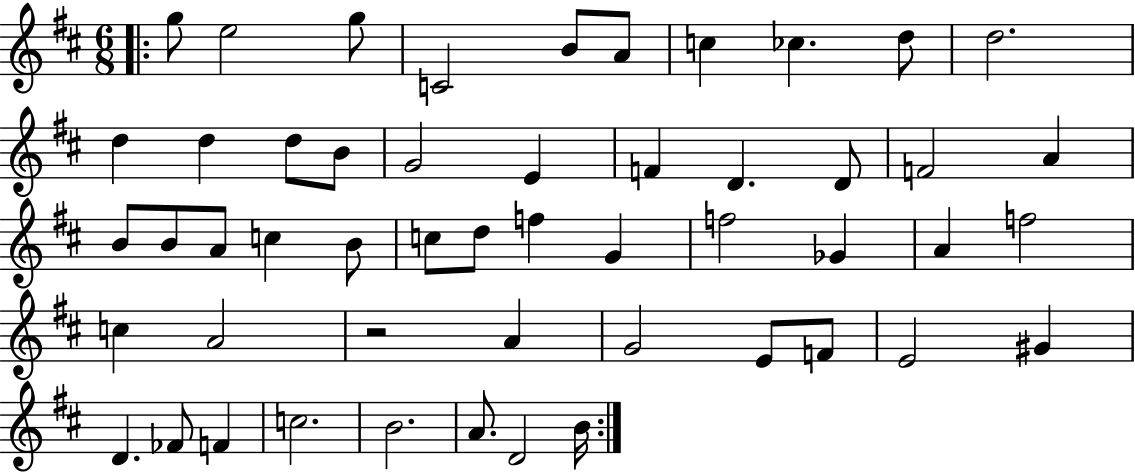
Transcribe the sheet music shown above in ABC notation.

X:1
T:
M:6/8
L:1/8
K:D
|: g e4 g | =C4 B A | =c2 _c3 d | d6 |
d2 d2 d B | G4 E2 | =F2 D3 D | =F4 A2 |
B B A =c2 B | =c d =f2 G2 | =f4 _G2 | A2 =f4 |
=c2 A4 | z4 A2 | G4 E =F | E4 ^G2 |
D3 _F =F2 | =c6 | B6 | A3/2 D4 B/2 :|